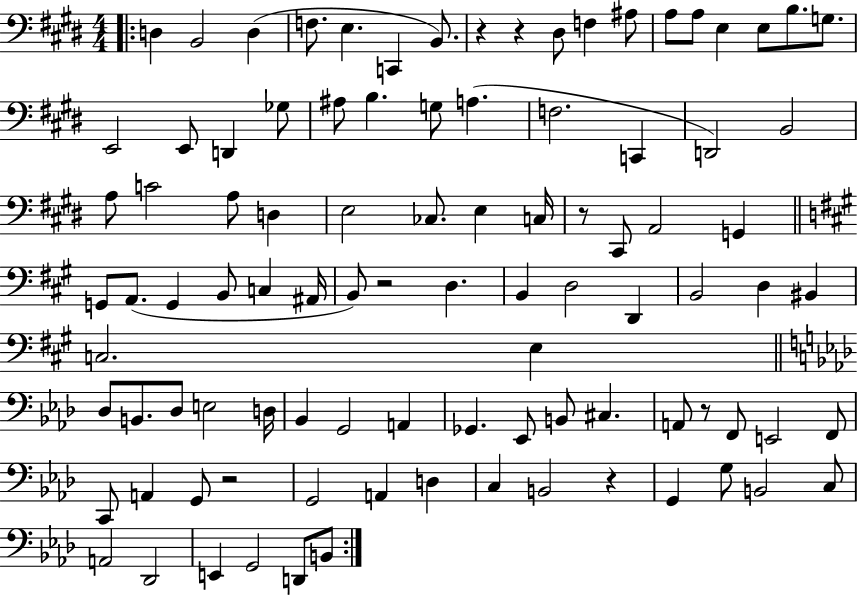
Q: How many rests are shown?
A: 7